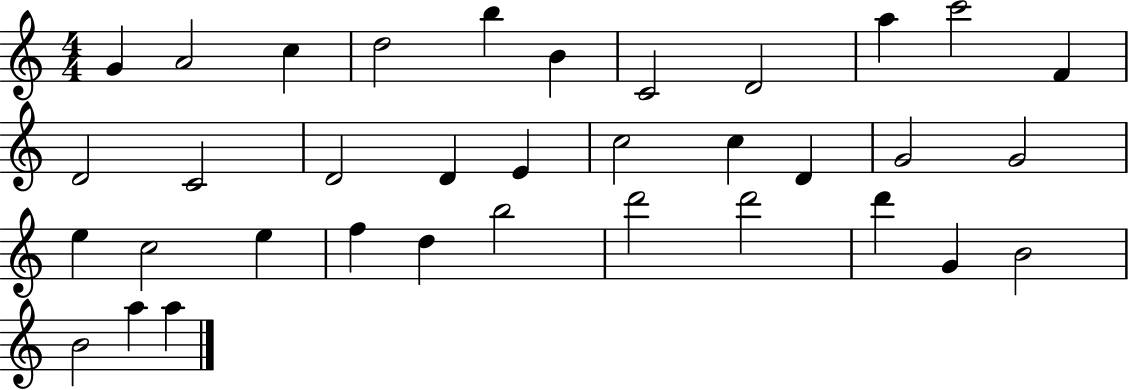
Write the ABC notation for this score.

X:1
T:
M:4/4
L:1/8
K:C
G2 A4 c2 | d4 b2 B2 | C4 D4 | a2 c'4 F2 |
D4 C4 | D4 D2 E2 | c4 c2 D2 | G4 G4 |
e2 c4 e2 | f2 d2 b4 | d'4 d'4 | d'2 G2 B4 |
B4 a2 a2 |]